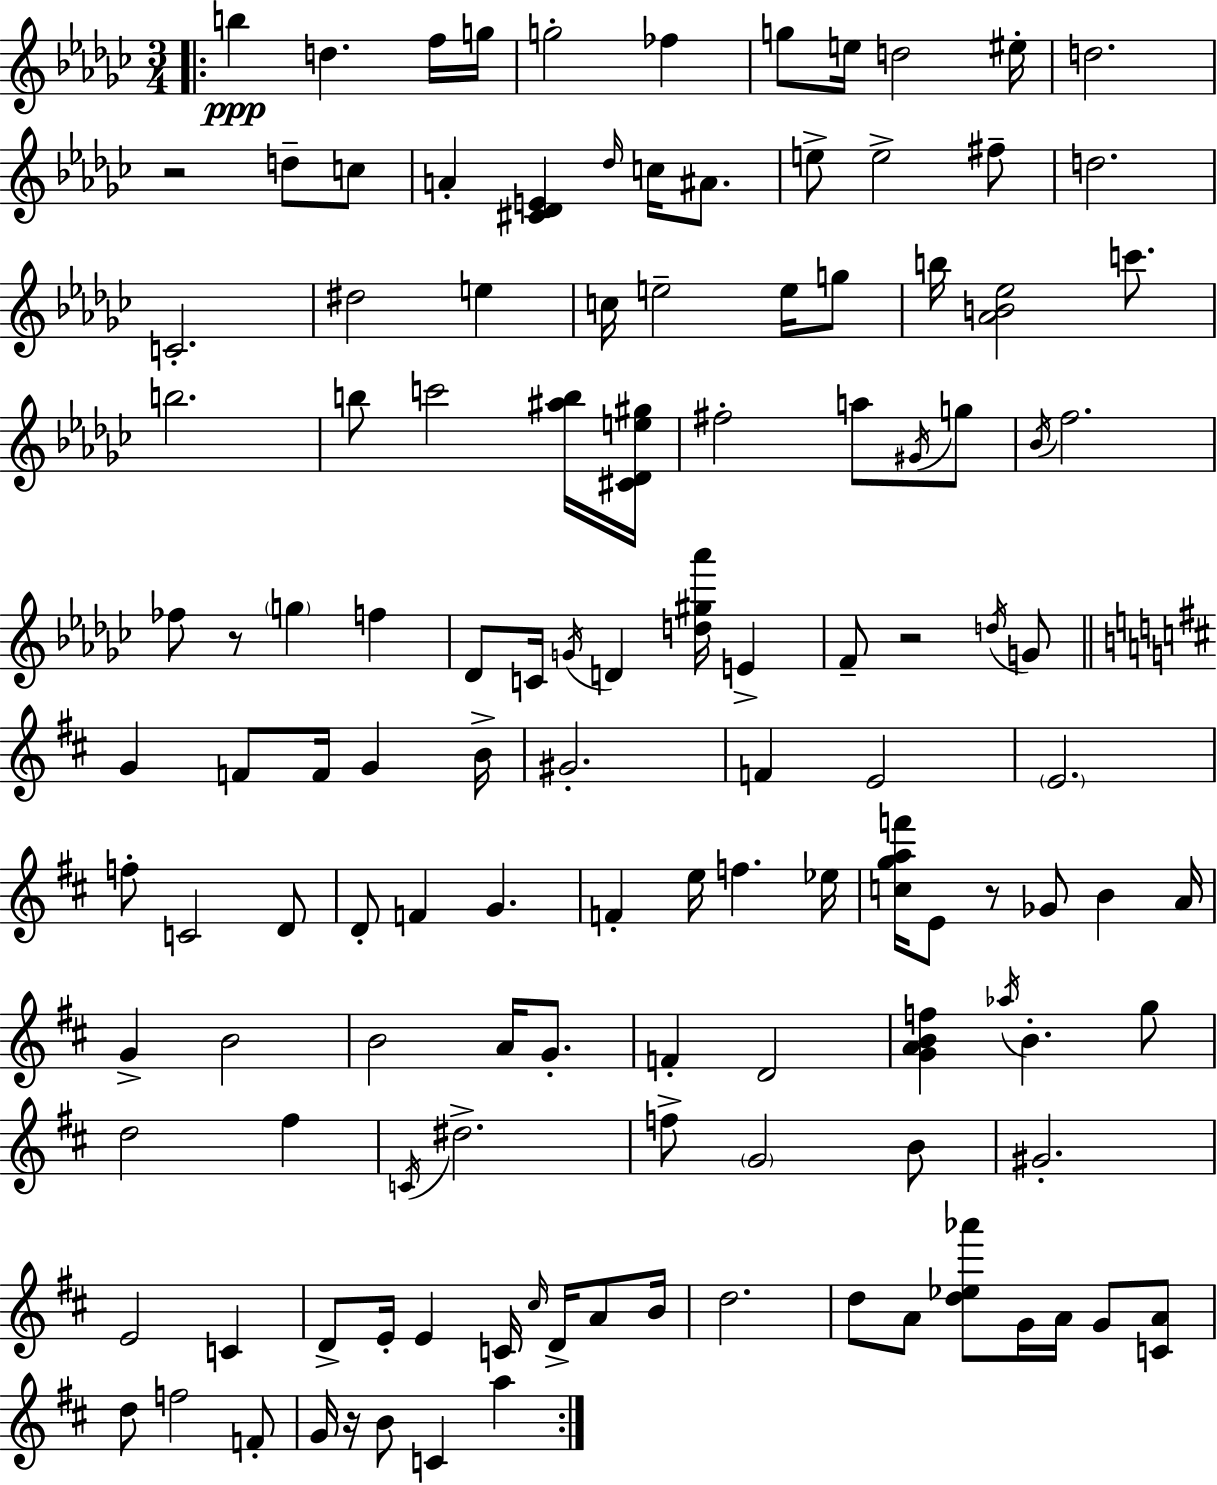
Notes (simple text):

B5/q D5/q. F5/s G5/s G5/h Fb5/q G5/e E5/s D5/h E#5/s D5/h. R/h D5/e C5/e A4/q [C#4,Db4,E4]/q {Db5/s} C5/s A#4/e. E5/e E5/h F#5/e D5/h. C4/h. D#5/h E5/q C5/s E5/h E5/s G5/e B5/s [Ab4,B4,Eb5]/h C6/e. B5/h. B5/e C6/h [A#5,B5]/s [C#4,Db4,E5,G#5]/s F#5/h A5/e {G#4/s} G5/e {Bb4/s} F5/h. Fb5/e R/e G5/q F5/q Db4/e C4/s {G4/s} D4/q [D5,G#5,Ab6]/s E4/q F4/e R/h {D5/s} G4/e G4/q F4/e F4/s G4/q B4/s G#4/h. F4/q E4/h E4/h. F5/e C4/h D4/e D4/e F4/q G4/q. F4/q E5/s F5/q. Eb5/s [C5,G5,A5,F6]/s E4/e R/e Gb4/e B4/q A4/s G4/q B4/h B4/h A4/s G4/e. F4/q D4/h [G4,A4,B4,F5]/q {Ab5/s} B4/q. G5/e D5/h F#5/q {C4/s} D#5/h. F5/e G4/h B4/e G#4/h. E4/h C4/q D4/e E4/s E4/q C4/s {C#5/s} D4/s A4/e B4/s D5/h. D5/e A4/e [D5,Eb5,Ab6]/e G4/s A4/s G4/e [C4,A4]/e D5/e F5/h F4/e G4/s R/s B4/e C4/q A5/q